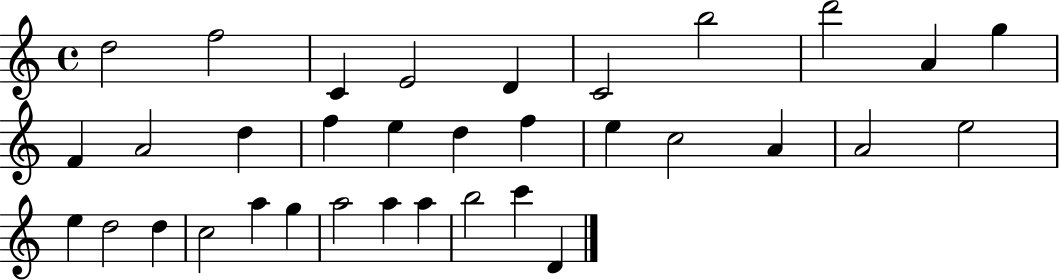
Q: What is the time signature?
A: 4/4